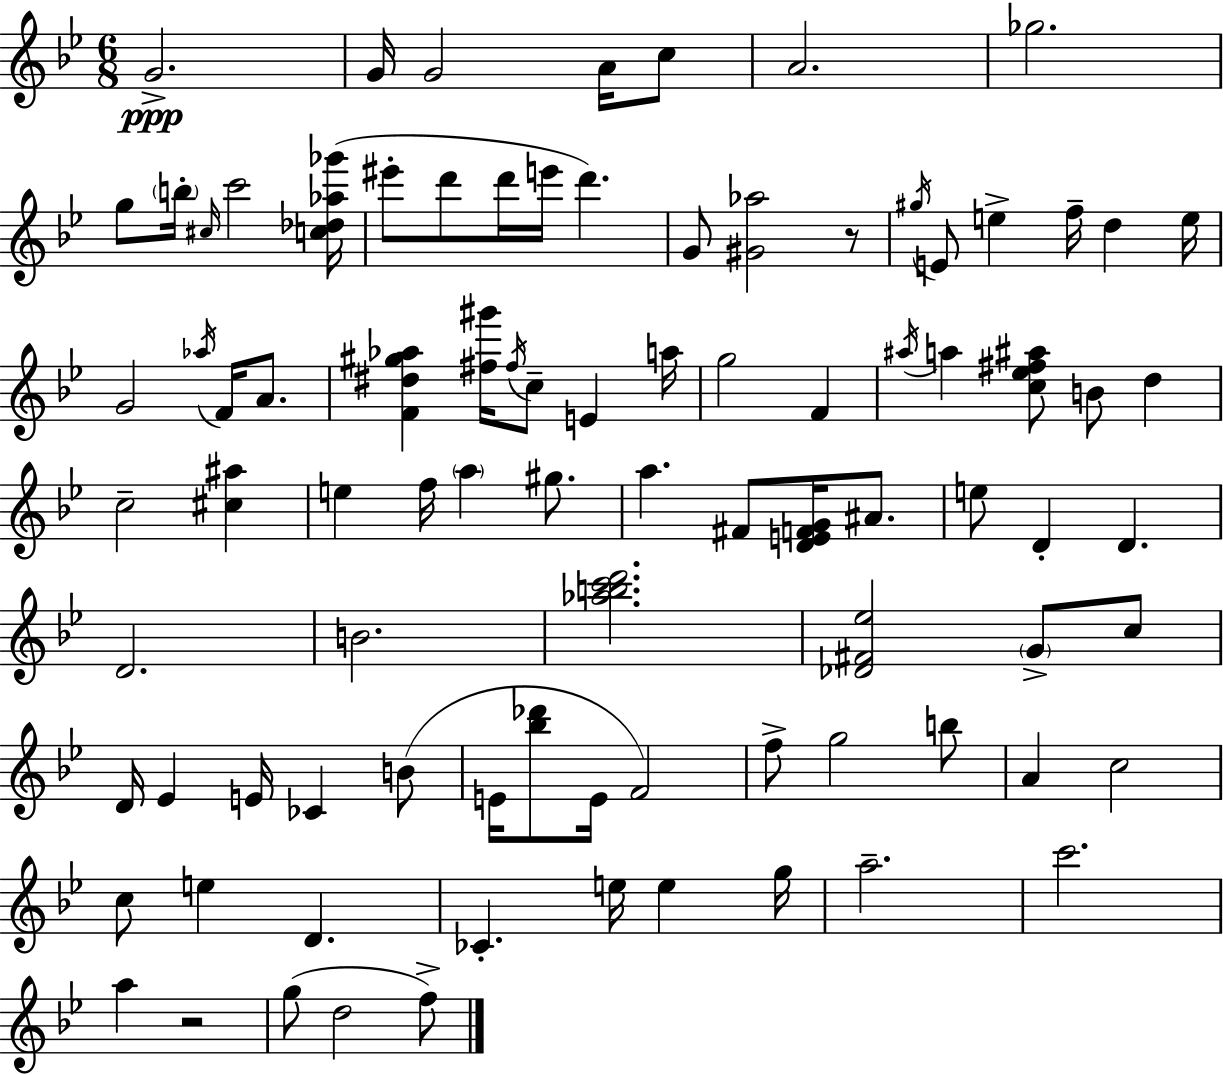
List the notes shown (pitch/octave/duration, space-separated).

G4/h. G4/s G4/h A4/s C5/e A4/h. Gb5/h. G5/e B5/s {C#5/s} C6/h [C5,Db5,Ab5,Gb6]/s E#6/e D6/e D6/s E6/s D6/q. G4/e [G#4,Ab5]/h R/e {G#5/s} E4/e E5/q F5/s D5/q E5/s G4/h {Ab5/s} F4/s A4/e. [F4,D#5,G#5,Ab5]/q [F#5,G#6]/s {F#5/s} C5/e E4/q A5/s G5/h F4/q {A#5/s} A5/q [C5,Eb5,F#5,A#5]/e B4/e D5/q C5/h [C#5,A#5]/q E5/q F5/s A5/q G#5/e. A5/q. F#4/e [D4,E4,F4,G4]/s A#4/e. E5/e D4/q D4/q. D4/h. B4/h. [Ab5,B5,C6,D6]/h. [Db4,F#4,Eb5]/h G4/e C5/e D4/s Eb4/q E4/s Cb4/q B4/e E4/s [Bb5,Db6]/e E4/s F4/h F5/e G5/h B5/e A4/q C5/h C5/e E5/q D4/q. Cb4/q. E5/s E5/q G5/s A5/h. C6/h. A5/q R/h G5/e D5/h F5/e